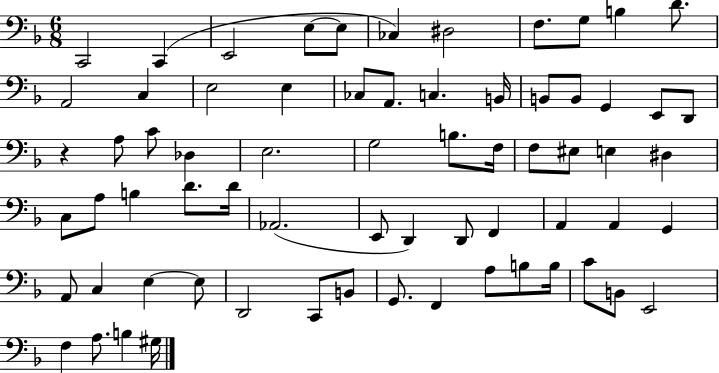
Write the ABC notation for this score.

X:1
T:
M:6/8
L:1/8
K:F clef=bass
C,,4 (C,,2 | E,,4 E,- E, | _C,2) ^D,4 | F,3/2 G, =B,2 D3/2 |
A,,4 C,2 | E,4 E,2 | _C, A,,3/2 =C,3 =B,,/2 | =B,, =B,, G,,2 E,, D,, |
z2 A, C _D,2 | E,6 | G,4 =B,3/2 F,/2 | F, ^E, =E,2 ^D,2 |
C, A, =B,2 D3/2 D/2 | (_A,,6 | E,, D,,2) D,, F,,2 | A,,2 A,,2 G,,2 |
A,, C,2 E,2- E, | D,,4 C,, =B,, | G,,3/2 F,,2 A, =B, =B,/2 | C =B,, E,,4 |
F,2 A,3/2 =B,2 ^G,/2 |]